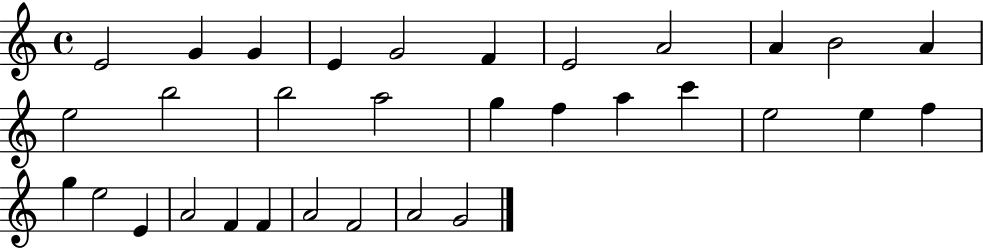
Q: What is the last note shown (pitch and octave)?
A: G4